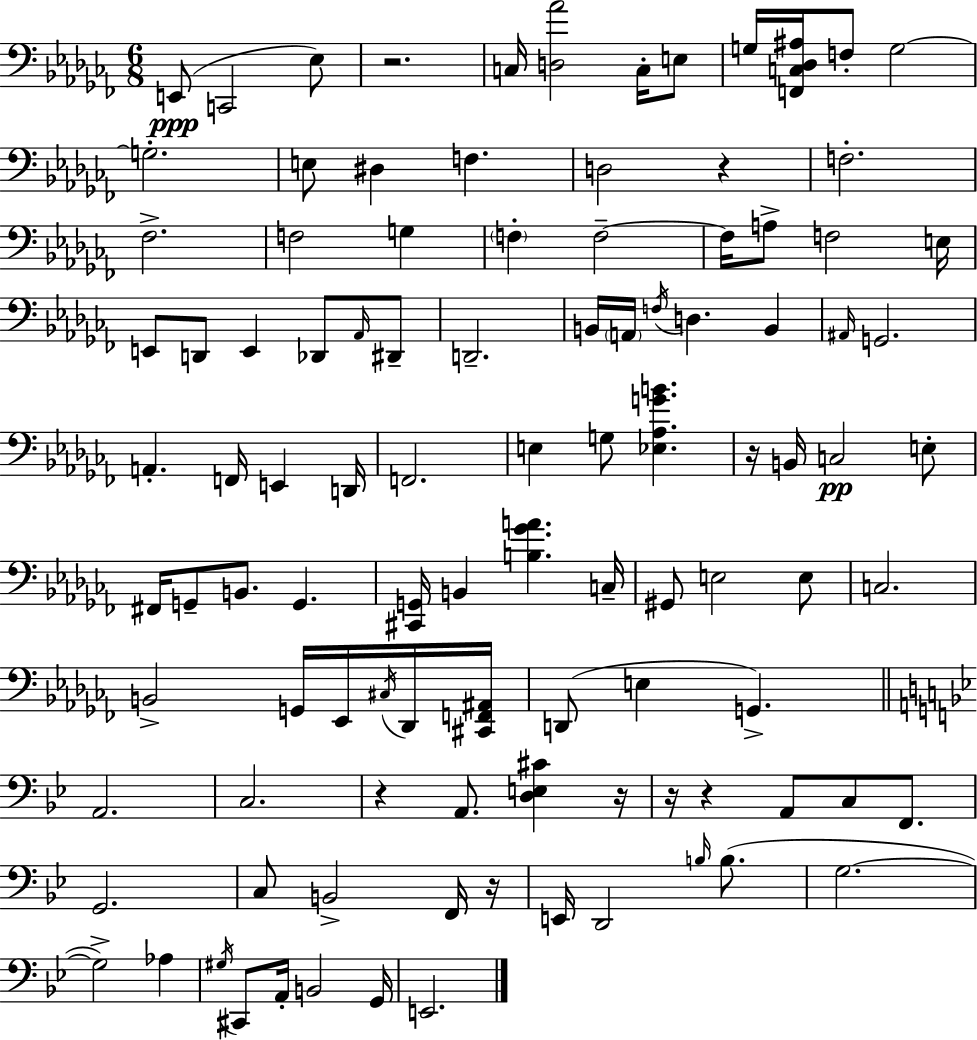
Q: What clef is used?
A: bass